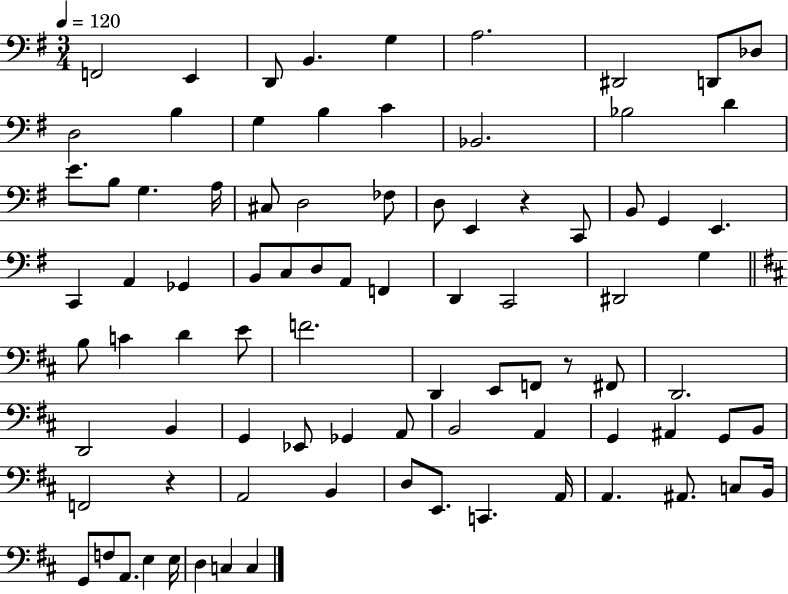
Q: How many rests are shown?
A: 3